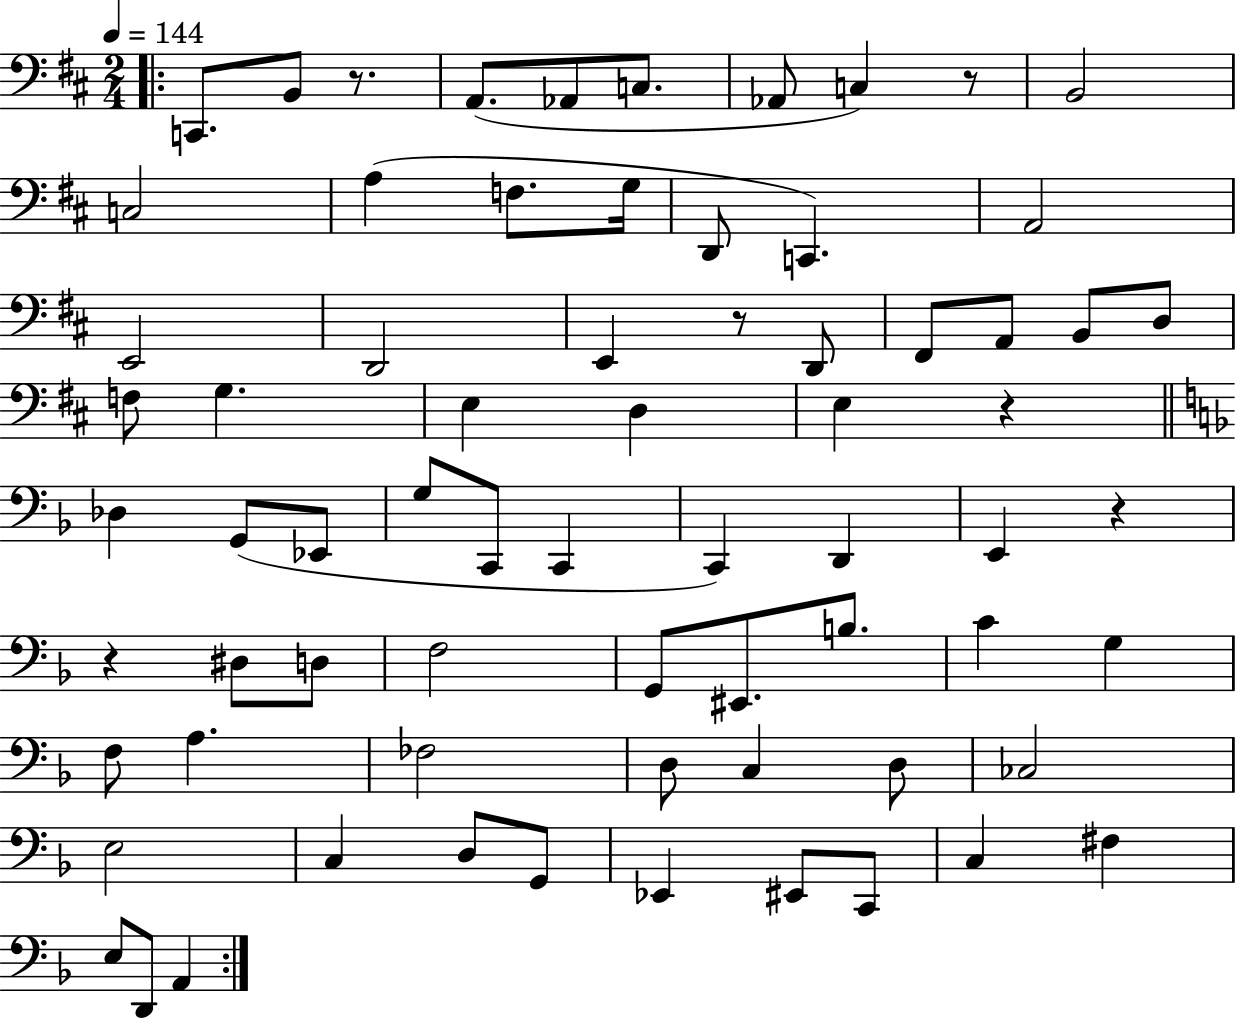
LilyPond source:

{
  \clef bass
  \numericTimeSignature
  \time 2/4
  \key d \major
  \tempo 4 = 144
  \repeat volta 2 { \bar ".|:" c,8. b,8 r8. | a,8.( aes,8 c8. | aes,8 c4) r8 | b,2 | \break c2 | a4( f8. g16 | d,8 c,4.) | a,2 | \break e,2 | d,2 | e,4 r8 d,8 | fis,8 a,8 b,8 d8 | \break f8 g4. | e4 d4 | e4 r4 | \bar "||" \break \key f \major des4 g,8( ees,8 | g8 c,8 c,4 | c,4) d,4 | e,4 r4 | \break r4 dis8 d8 | f2 | g,8 eis,8. b8. | c'4 g4 | \break f8 a4. | fes2 | d8 c4 d8 | ces2 | \break e2 | c4 d8 g,8 | ees,4 eis,8 c,8 | c4 fis4 | \break e8 d,8 a,4 | }
}